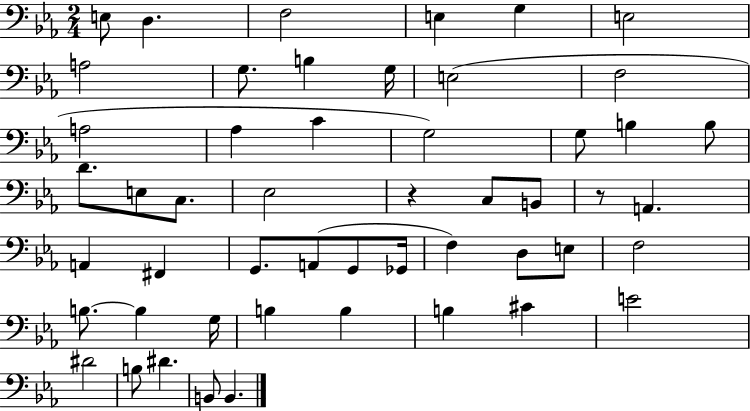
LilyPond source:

{
  \clef bass
  \numericTimeSignature
  \time 2/4
  \key ees \major
  e8 d4. | f2 | e4 g4 | e2 | \break a2 | g8. b4 g16 | e2( | f2 | \break a2 | aes4 c'4 | g2) | g8 b4 b8 | \break d'8. e8 c8. | ees2 | r4 c8 b,8 | r8 a,4. | \break a,4 fis,4 | g,8. a,8( g,8 ges,16 | f4) d8 e8 | f2 | \break b8.~ b4 g16 | b4 b4 | b4 cis'4 | e'2 | \break dis'2 | b8 dis'4. | b,8 b,4. | \bar "|."
}